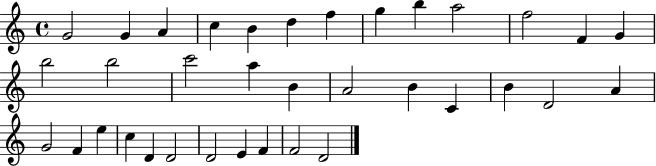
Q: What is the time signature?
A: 4/4